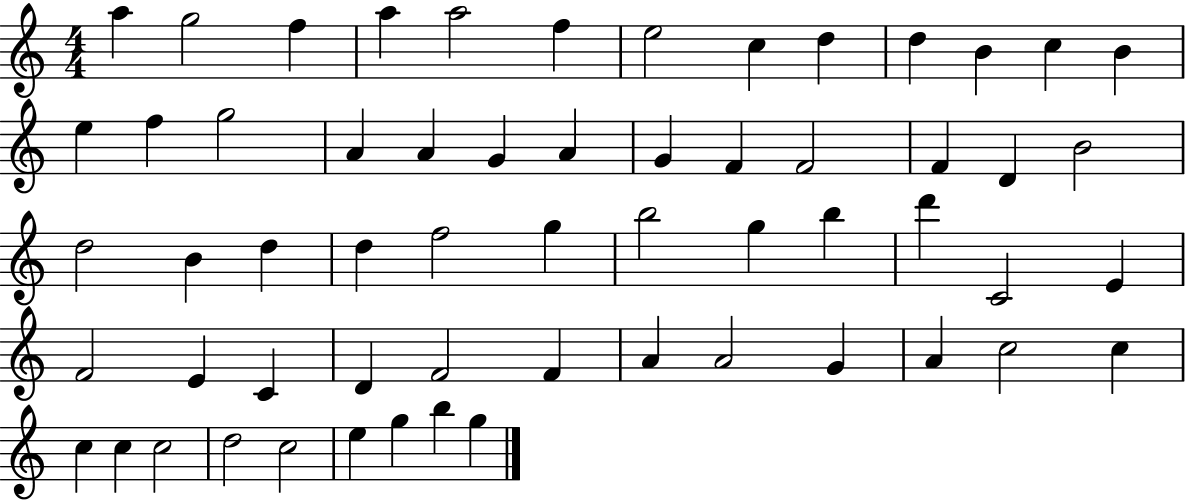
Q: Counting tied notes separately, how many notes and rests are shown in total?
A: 59